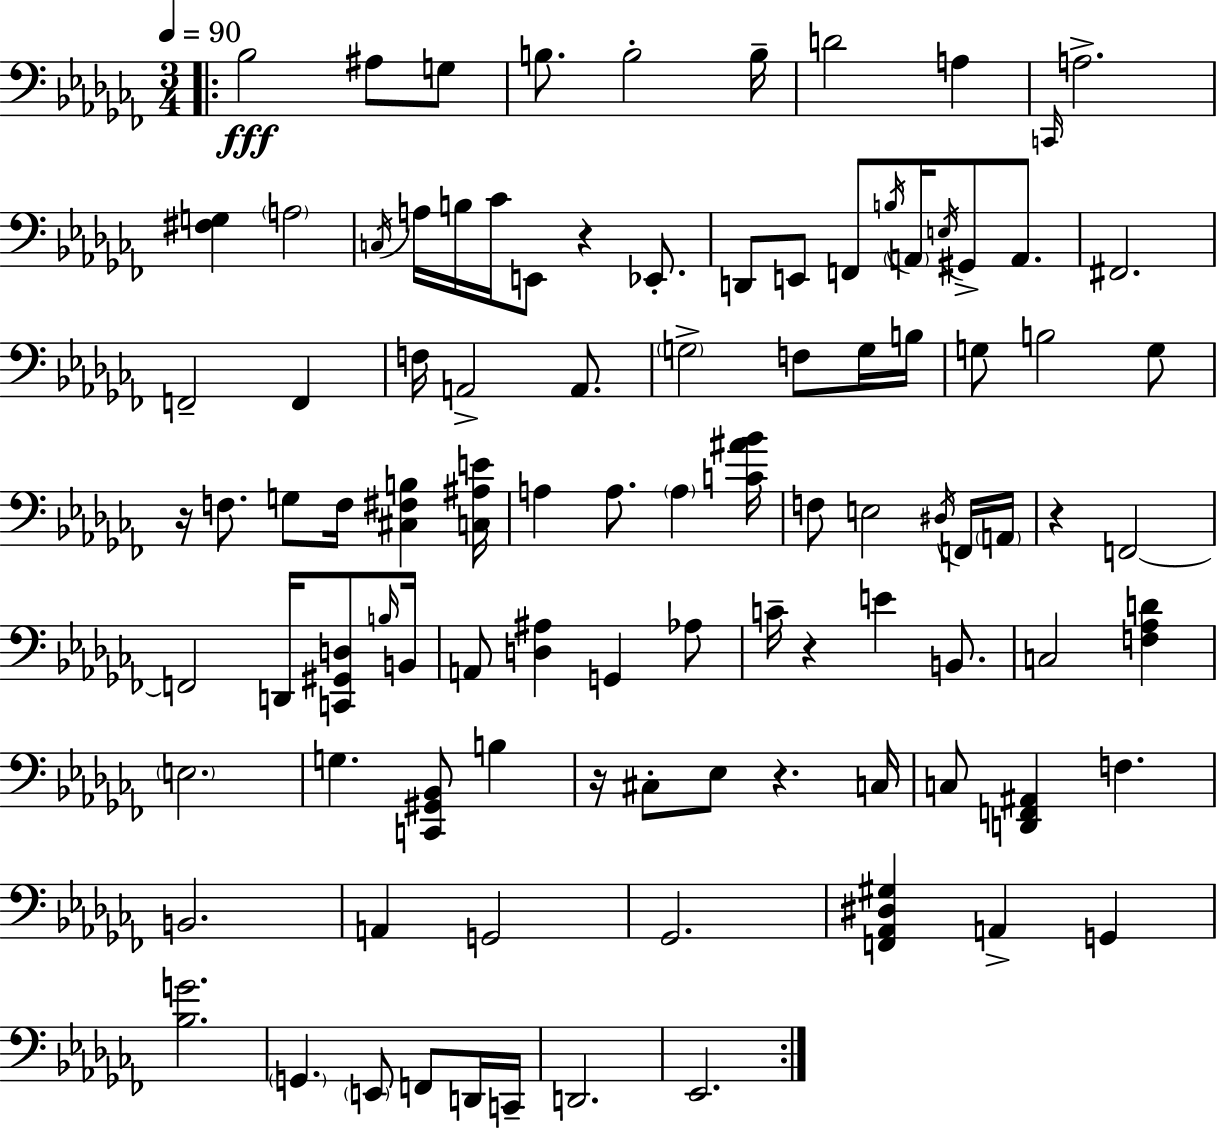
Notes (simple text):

Bb3/h A#3/e G3/e B3/e. B3/h B3/s D4/h A3/q {C2/s} A3/h. [F#3,G3]/q A3/h {C3/s} A3/s B3/s Cb4/s E2/e R/q Eb2/e. D2/e E2/e F2/e {B3/s} A2/s {E3/s} G#2/e A2/e. F#2/h. F2/h F2/q F3/s A2/h A2/e. G3/h F3/e G3/s B3/s G3/e B3/h G3/e R/s F3/e. G3/e F3/s [C#3,F#3,B3]/q [C3,A#3,E4]/s A3/q A3/e. A3/q [C4,A#4,Bb4]/s F3/e E3/h {D#3/s} F2/s A2/s R/q F2/h F2/h D2/s [C2,G#2,D3]/e {B3/s} B2/s A2/e [D3,A#3]/q G2/q Ab3/e C4/s R/q E4/q B2/e. C3/h [F3,Ab3,D4]/q E3/h. G3/q. [C2,G#2,Bb2]/e B3/q R/s C#3/e Eb3/e R/q. C3/s C3/e [D2,F2,A#2]/q F3/q. B2/h. A2/q G2/h Gb2/h. [F2,Ab2,D#3,G#3]/q A2/q G2/q [Bb3,G4]/h. G2/q. E2/e F2/e D2/s C2/s D2/h. Eb2/h.